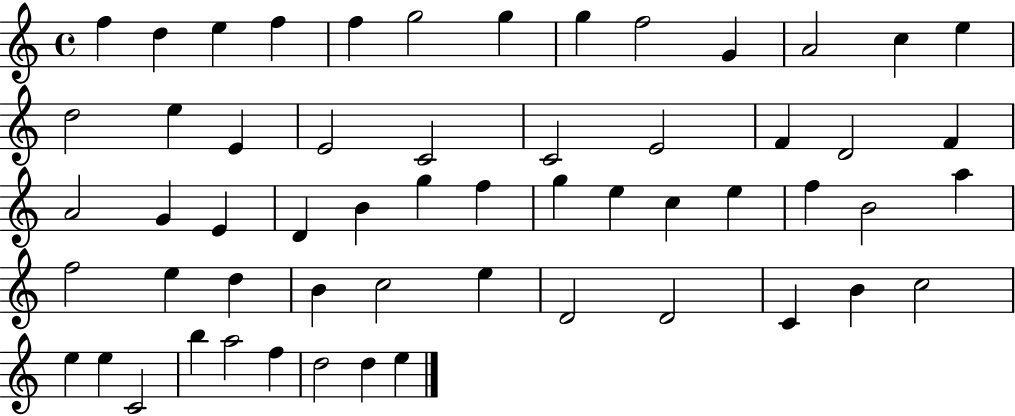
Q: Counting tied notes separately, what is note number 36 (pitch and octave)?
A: B4